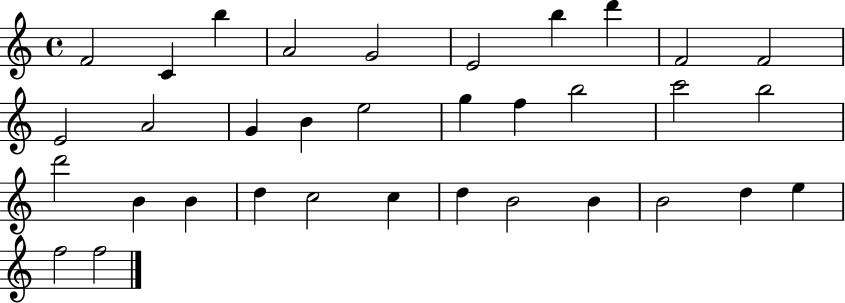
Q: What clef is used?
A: treble